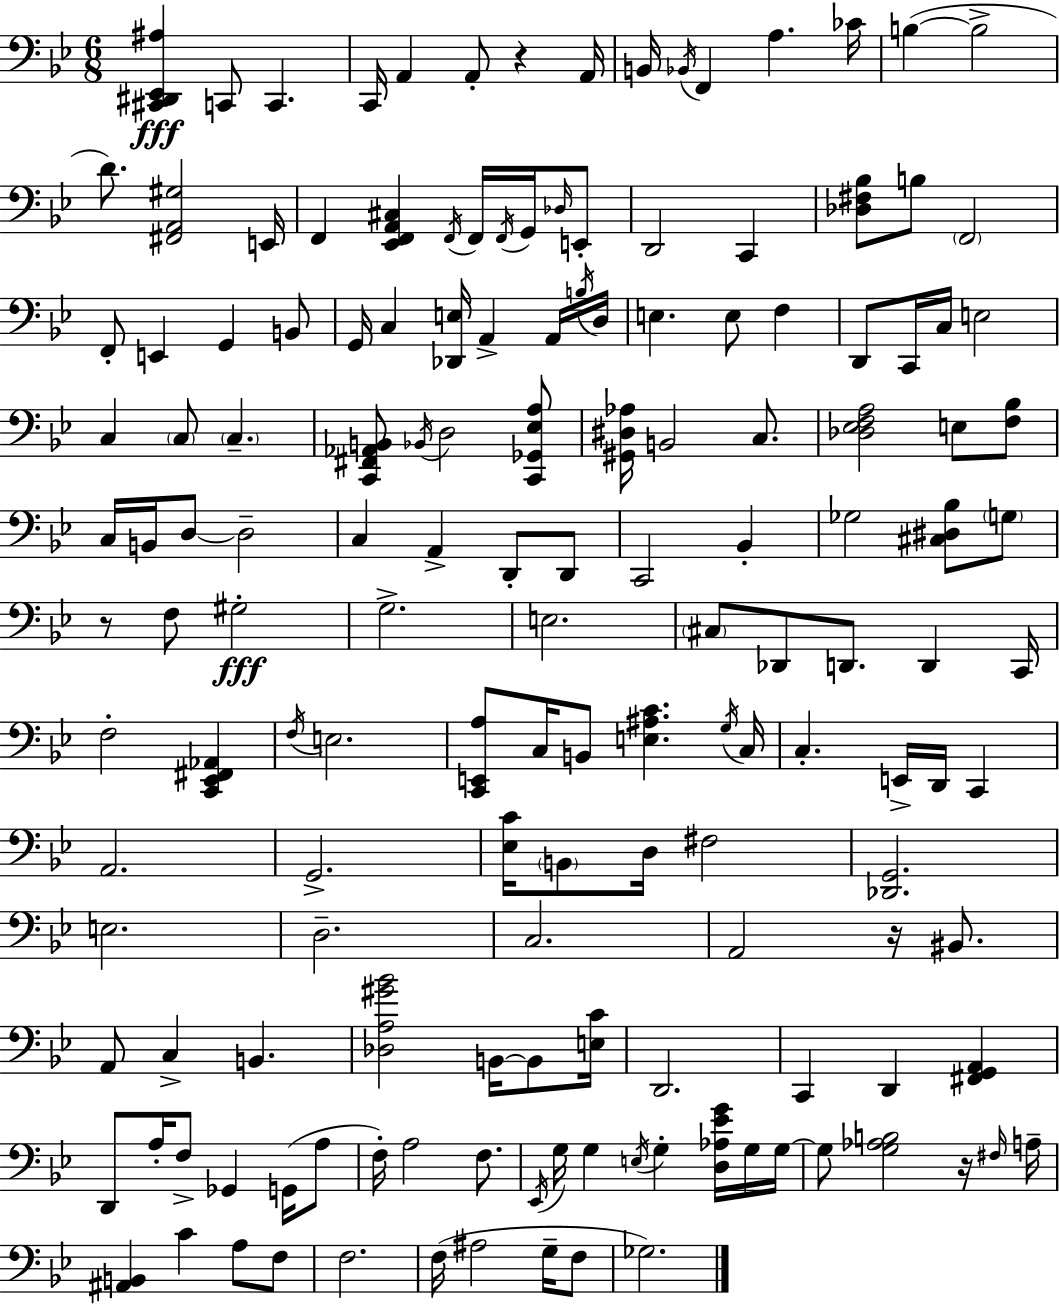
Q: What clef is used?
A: bass